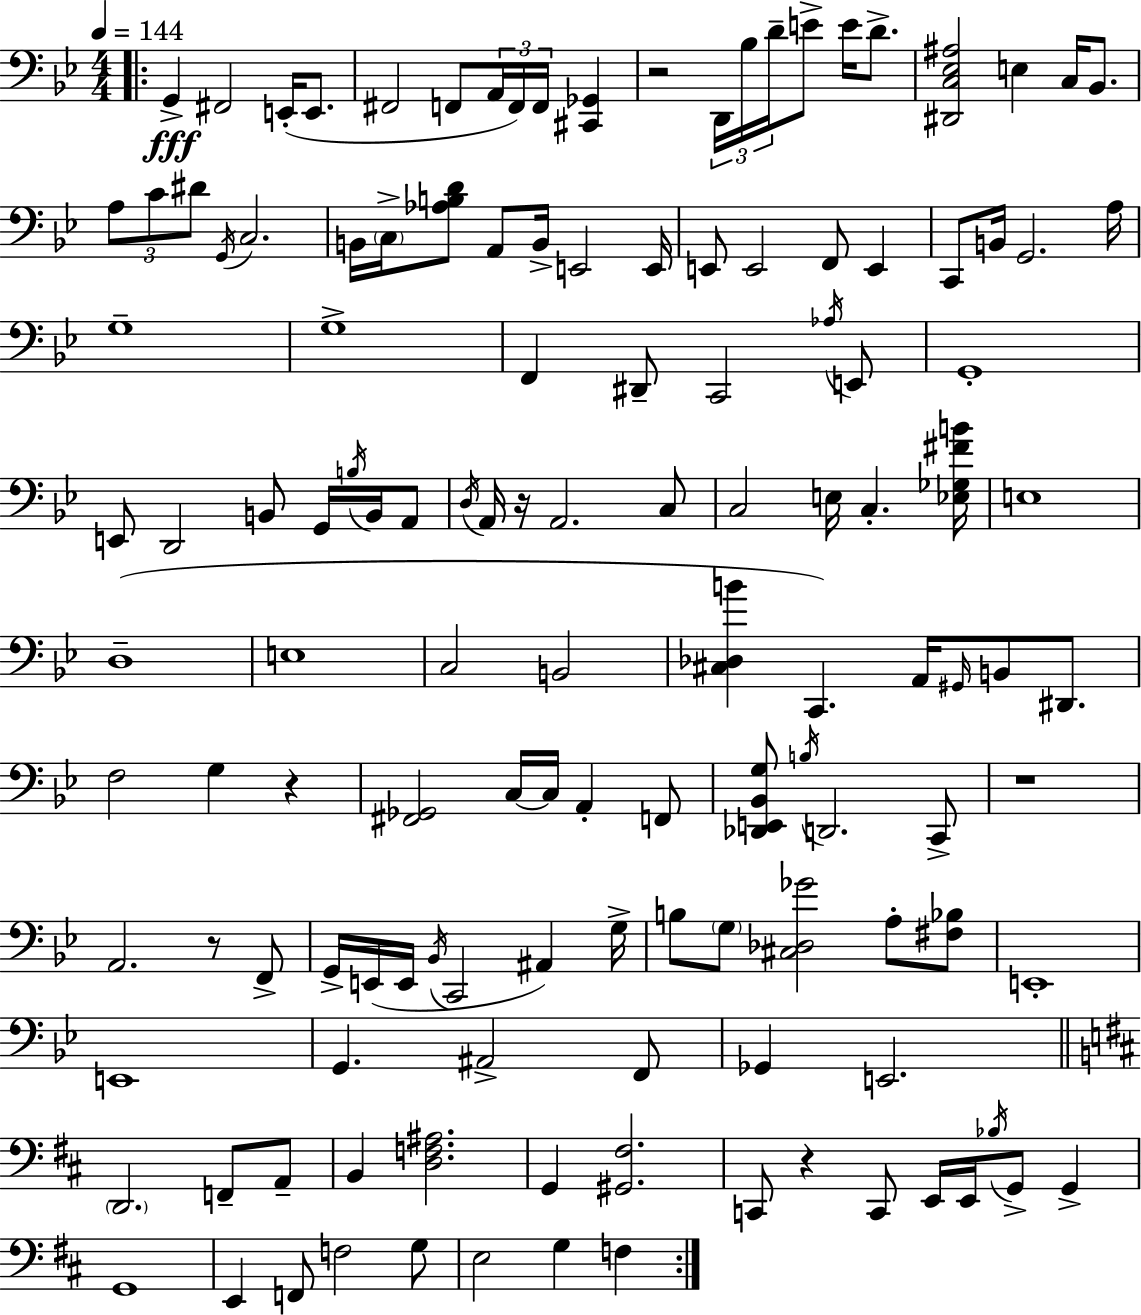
{
  \clef bass
  \numericTimeSignature
  \time 4/4
  \key g \minor
  \tempo 4 = 144
  \repeat volta 2 { \bar ".|:" g,4->\fff fis,2 e,16-.( e,8. | fis,2 f,8 \tuplet 3/2 { a,16 f,16) f,16 } <cis, ges,>4 | r2 \tuplet 3/2 { d,16 bes16 d'16-- } e'8-> e'16 d'8.-> | <dis, c ees ais>2 e4 c16 bes,8. | \break \tuplet 3/2 { a8 c'8 dis'8 } \acciaccatura { g,16 } c2. | b,16 \parenthesize c16-> <aes b d'>8 a,8 b,16-> e,2 e,16 | e,8 e,2 f,8 e,4 | c,8 b,16 g,2. a16 | \break g1-- | g1-> | f,4 dis,8-- c,2 \acciaccatura { aes16 } e,8 | g,1-. | \break e,8 d,2 b,8 g,16 \acciaccatura { b16 } b,16 a,8 | \acciaccatura { d16 } a,16 r16 a,2. c8 | c2 e16 c4.-. <ees ges fis' b'>16 | e1 | \break d1--( | e1 | c2 b,2 | <cis des b'>4 c,4.) a,16 \grace { gis,16 } b,8 dis,8. | \break f2 g4 r4 | <fis, ges,>2 c16~ c16 a,4-. f,8 | <des, e, bes, g>8 \acciaccatura { b16 } d,2. c,8-> | r1 | \break a,2. r8 f,8-> | g,16-> e,16( e,16 \acciaccatura { bes,16 } c,2 ais,4) g16-> | b8 \parenthesize g8 <cis des ges'>2 a8-. <fis bes>8 | e,1-. | \break e,1 | g,4. ais,2-> f,8 | ges,4 e,2. | \bar "||" \break \key b \minor \parenthesize d,2. f,8-- a,8-- | b,4 <d f ais>2. | g,4 <gis, fis>2. | c,8 r4 c,8 e,16 e,16 \acciaccatura { bes16 } g,8-> g,4-> | \break g,1 | e,4 f,8 f2 g8 | e2 g4 f4 | }
}